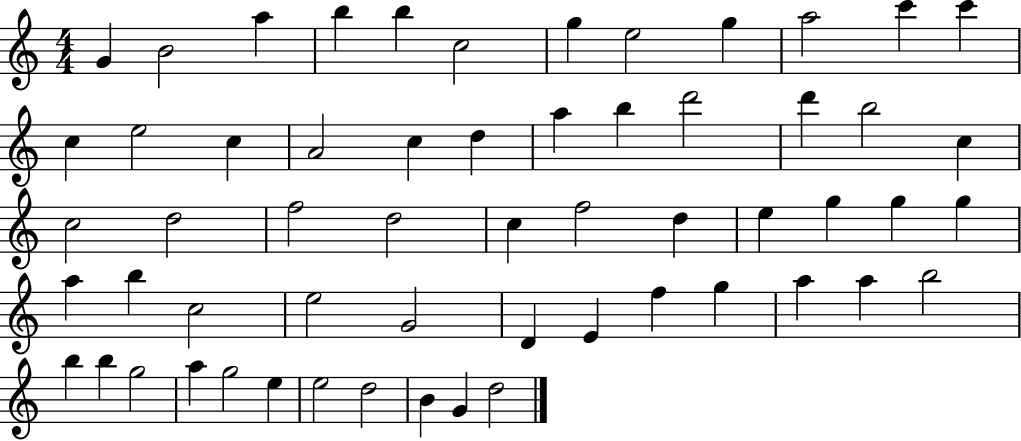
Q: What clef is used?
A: treble